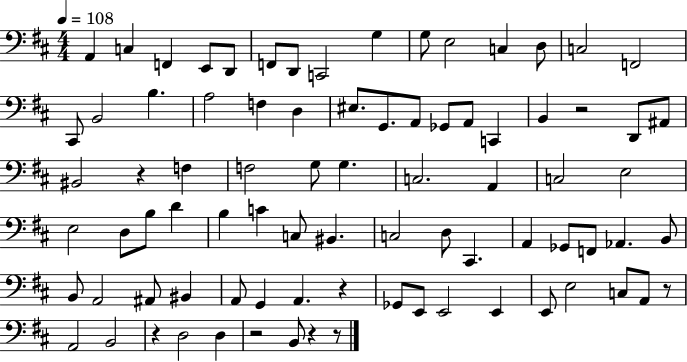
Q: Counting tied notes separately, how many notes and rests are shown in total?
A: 83